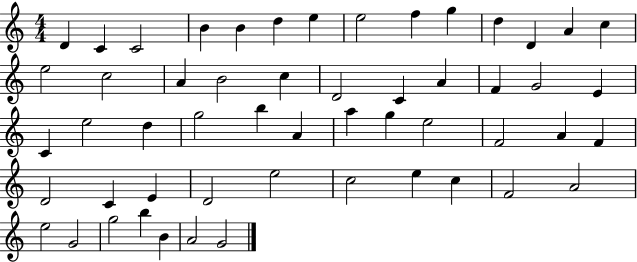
D4/q C4/q C4/h B4/q B4/q D5/q E5/q E5/h F5/q G5/q D5/q D4/q A4/q C5/q E5/h C5/h A4/q B4/h C5/q D4/h C4/q A4/q F4/q G4/h E4/q C4/q E5/h D5/q G5/h B5/q A4/q A5/q G5/q E5/h F4/h A4/q F4/q D4/h C4/q E4/q D4/h E5/h C5/h E5/q C5/q F4/h A4/h E5/h G4/h G5/h B5/q B4/q A4/h G4/h